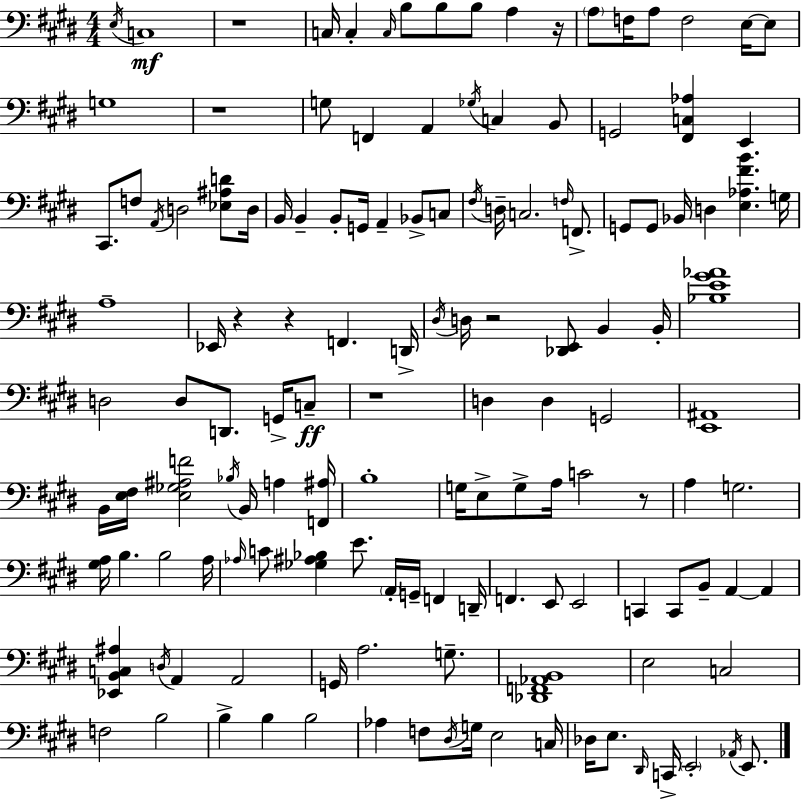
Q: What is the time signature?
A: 4/4